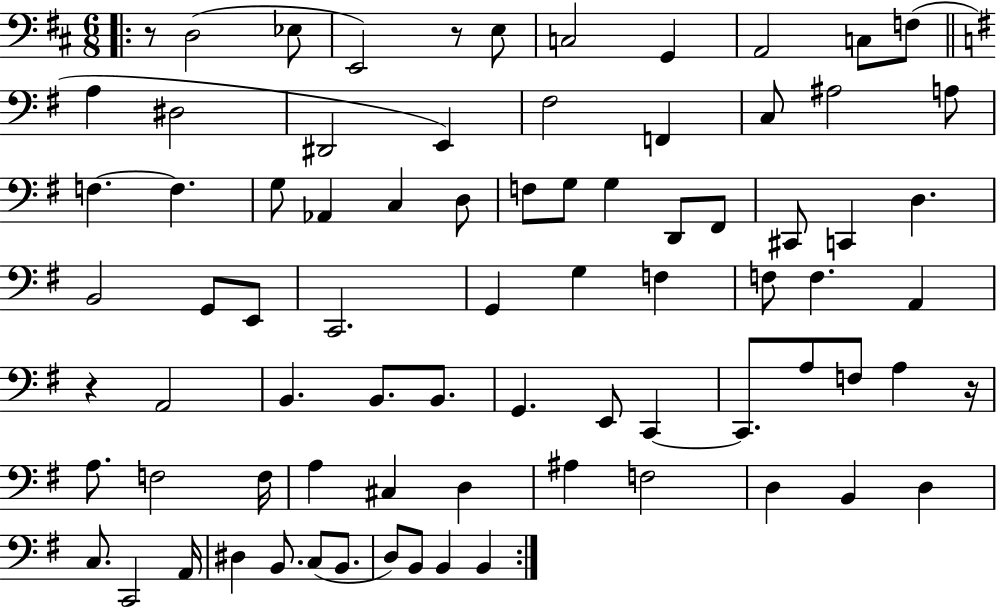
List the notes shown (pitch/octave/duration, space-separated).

R/e D3/h Eb3/e E2/h R/e E3/e C3/h G2/q A2/h C3/e F3/e A3/q D#3/h D#2/h E2/q F#3/h F2/q C3/e A#3/h A3/e F3/q. F3/q. G3/e Ab2/q C3/q D3/e F3/e G3/e G3/q D2/e F#2/e C#2/e C2/q D3/q. B2/h G2/e E2/e C2/h. G2/q G3/q F3/q F3/e F3/q. A2/q R/q A2/h B2/q. B2/e. B2/e. G2/q. E2/e C2/q C2/e. A3/e F3/e A3/q R/s A3/e. F3/h F3/s A3/q C#3/q D3/q A#3/q F3/h D3/q B2/q D3/q C3/e. C2/h A2/s D#3/q B2/e. C3/e B2/e. D3/e B2/e B2/q B2/q